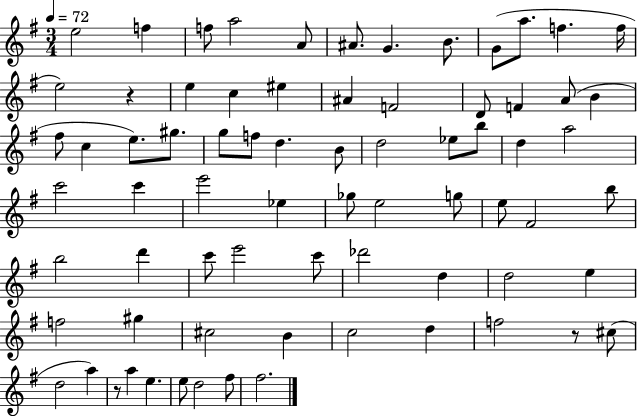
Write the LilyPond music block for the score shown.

{
  \clef treble
  \numericTimeSignature
  \time 3/4
  \key g \major
  \tempo 4 = 72
  e''2 f''4 | f''8 a''2 a'8 | ais'8. g'4. b'8. | g'8( a''8. f''4. f''16 | \break e''2) r4 | e''4 c''4 eis''4 | ais'4 f'2 | d'8 f'4 a'8( b'4 | \break fis''8 c''4 e''8.) gis''8. | g''8 f''8 d''4. b'8 | d''2 ees''8 b''8 | d''4 a''2 | \break c'''2 c'''4 | e'''2 ees''4 | ges''8 e''2 g''8 | e''8 fis'2 b''8 | \break b''2 d'''4 | c'''8 e'''2 c'''8 | des'''2 d''4 | d''2 e''4 | \break f''2 gis''4 | cis''2 b'4 | c''2 d''4 | f''2 r8 cis''8( | \break d''2 a''4) | r8 a''4 e''4. | e''8 d''2 fis''8 | fis''2. | \break \bar "|."
}